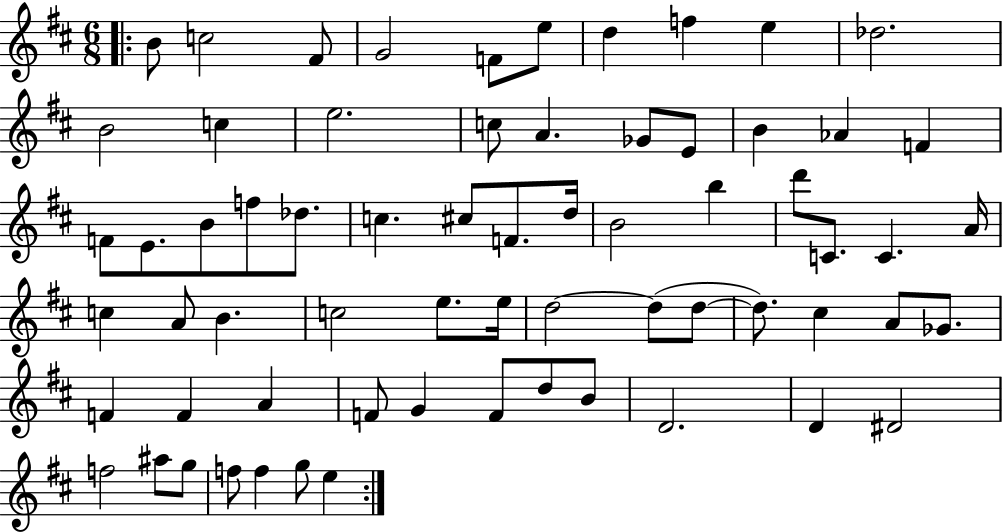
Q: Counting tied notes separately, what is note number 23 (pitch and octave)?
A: B4